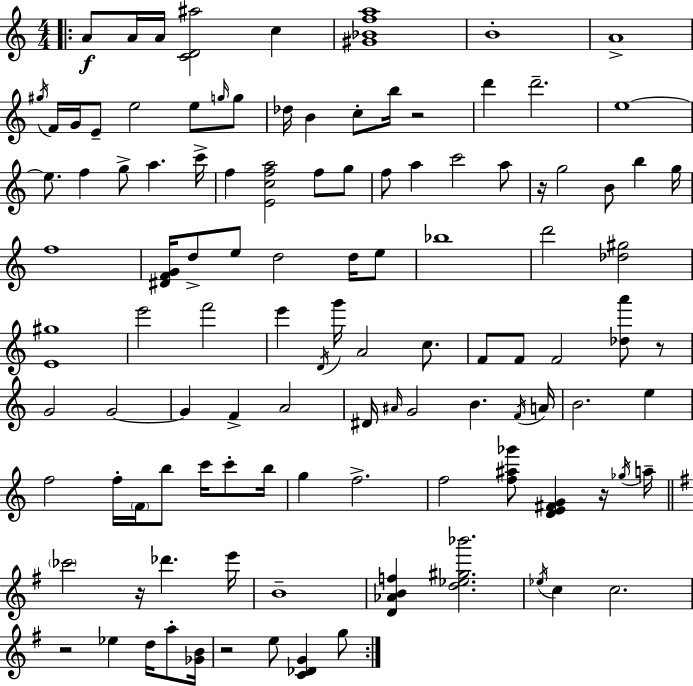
{
  \clef treble
  \numericTimeSignature
  \time 4/4
  \key c \major
  \repeat volta 2 { \bar ".|:" a'8\f a'16 a'16 <c' d' ais''>2 c''4 | <gis' bes' f'' a''>1 | b'1-. | a'1-> | \break \acciaccatura { gis''16 } f'16 g'16 e'8-- e''2 e''8 \grace { g''16 } g''8 | des''16 b'4 c''8-. b''16 r2 | d'''4 d'''2.-- | e''1~ | \break e''8. f''4 g''8-> a''4. c'''16-> | f''4 <e' c'' f'' a''>2 f''8 g''8 | f''8 a''4 c'''2 a''8 | r16 g''2 b'8 b''4 g''16 | \break f''1 | <dis' f' g'>16 d''8-> e''8 d''2 d''16 e''8 | bes''1 | d'''2 <des'' gis''>2 | \break <e' gis''>1 | e'''2 f'''2 | e'''4 \acciaccatura { d'16 } g'''16 a'2 c''8. | f'8 f'8 f'2 <des'' a'''>8 r8 | \break g'2 g'2~ | g'4 f'4-> a'2 | dis'16 \grace { ais'16 } g'2 b'4. \acciaccatura { f'16 } a'16 | b'2. e''4 | \break f''2 f''16-. \parenthesize f'16 b''8 c'''16 c'''8-. b''16 | g''4 f''2.-> | f''2 <f'' ais'' ges'''>8 <d' e' fis' g'>4 r16 \acciaccatura { ges''16 } a''16-- | \bar "||" \break \key g \major \parenthesize ces'''2 r16 des'''4. e'''16 | b'1-- | <d' aes' b' f''>4 <d'' ees'' gis'' bes'''>2. | \acciaccatura { ees''16 } c''4 c''2. | \break r2 ees''4 d''16 a''8-. <ges' b'>16 | r2 e''8 <c' des' g'>4 g''8 | }
}